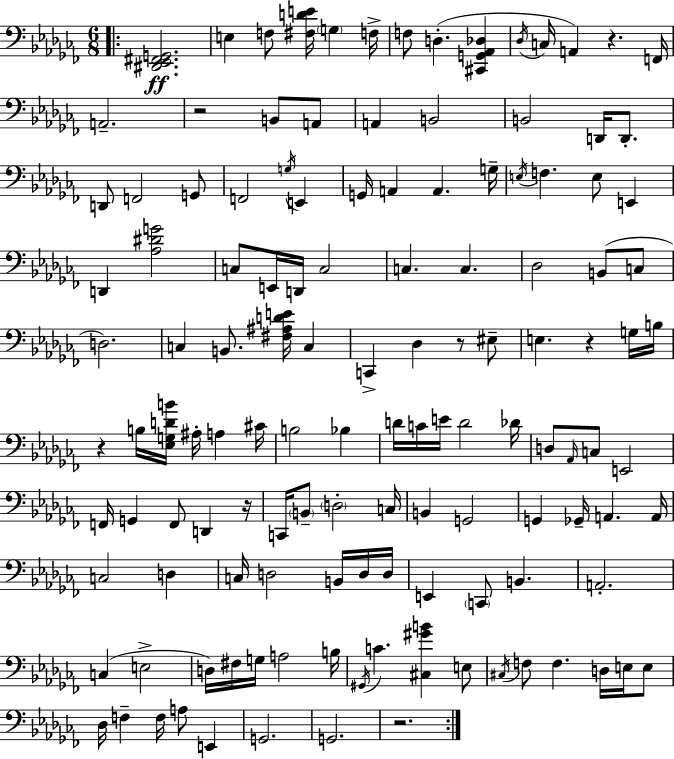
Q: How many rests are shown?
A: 7